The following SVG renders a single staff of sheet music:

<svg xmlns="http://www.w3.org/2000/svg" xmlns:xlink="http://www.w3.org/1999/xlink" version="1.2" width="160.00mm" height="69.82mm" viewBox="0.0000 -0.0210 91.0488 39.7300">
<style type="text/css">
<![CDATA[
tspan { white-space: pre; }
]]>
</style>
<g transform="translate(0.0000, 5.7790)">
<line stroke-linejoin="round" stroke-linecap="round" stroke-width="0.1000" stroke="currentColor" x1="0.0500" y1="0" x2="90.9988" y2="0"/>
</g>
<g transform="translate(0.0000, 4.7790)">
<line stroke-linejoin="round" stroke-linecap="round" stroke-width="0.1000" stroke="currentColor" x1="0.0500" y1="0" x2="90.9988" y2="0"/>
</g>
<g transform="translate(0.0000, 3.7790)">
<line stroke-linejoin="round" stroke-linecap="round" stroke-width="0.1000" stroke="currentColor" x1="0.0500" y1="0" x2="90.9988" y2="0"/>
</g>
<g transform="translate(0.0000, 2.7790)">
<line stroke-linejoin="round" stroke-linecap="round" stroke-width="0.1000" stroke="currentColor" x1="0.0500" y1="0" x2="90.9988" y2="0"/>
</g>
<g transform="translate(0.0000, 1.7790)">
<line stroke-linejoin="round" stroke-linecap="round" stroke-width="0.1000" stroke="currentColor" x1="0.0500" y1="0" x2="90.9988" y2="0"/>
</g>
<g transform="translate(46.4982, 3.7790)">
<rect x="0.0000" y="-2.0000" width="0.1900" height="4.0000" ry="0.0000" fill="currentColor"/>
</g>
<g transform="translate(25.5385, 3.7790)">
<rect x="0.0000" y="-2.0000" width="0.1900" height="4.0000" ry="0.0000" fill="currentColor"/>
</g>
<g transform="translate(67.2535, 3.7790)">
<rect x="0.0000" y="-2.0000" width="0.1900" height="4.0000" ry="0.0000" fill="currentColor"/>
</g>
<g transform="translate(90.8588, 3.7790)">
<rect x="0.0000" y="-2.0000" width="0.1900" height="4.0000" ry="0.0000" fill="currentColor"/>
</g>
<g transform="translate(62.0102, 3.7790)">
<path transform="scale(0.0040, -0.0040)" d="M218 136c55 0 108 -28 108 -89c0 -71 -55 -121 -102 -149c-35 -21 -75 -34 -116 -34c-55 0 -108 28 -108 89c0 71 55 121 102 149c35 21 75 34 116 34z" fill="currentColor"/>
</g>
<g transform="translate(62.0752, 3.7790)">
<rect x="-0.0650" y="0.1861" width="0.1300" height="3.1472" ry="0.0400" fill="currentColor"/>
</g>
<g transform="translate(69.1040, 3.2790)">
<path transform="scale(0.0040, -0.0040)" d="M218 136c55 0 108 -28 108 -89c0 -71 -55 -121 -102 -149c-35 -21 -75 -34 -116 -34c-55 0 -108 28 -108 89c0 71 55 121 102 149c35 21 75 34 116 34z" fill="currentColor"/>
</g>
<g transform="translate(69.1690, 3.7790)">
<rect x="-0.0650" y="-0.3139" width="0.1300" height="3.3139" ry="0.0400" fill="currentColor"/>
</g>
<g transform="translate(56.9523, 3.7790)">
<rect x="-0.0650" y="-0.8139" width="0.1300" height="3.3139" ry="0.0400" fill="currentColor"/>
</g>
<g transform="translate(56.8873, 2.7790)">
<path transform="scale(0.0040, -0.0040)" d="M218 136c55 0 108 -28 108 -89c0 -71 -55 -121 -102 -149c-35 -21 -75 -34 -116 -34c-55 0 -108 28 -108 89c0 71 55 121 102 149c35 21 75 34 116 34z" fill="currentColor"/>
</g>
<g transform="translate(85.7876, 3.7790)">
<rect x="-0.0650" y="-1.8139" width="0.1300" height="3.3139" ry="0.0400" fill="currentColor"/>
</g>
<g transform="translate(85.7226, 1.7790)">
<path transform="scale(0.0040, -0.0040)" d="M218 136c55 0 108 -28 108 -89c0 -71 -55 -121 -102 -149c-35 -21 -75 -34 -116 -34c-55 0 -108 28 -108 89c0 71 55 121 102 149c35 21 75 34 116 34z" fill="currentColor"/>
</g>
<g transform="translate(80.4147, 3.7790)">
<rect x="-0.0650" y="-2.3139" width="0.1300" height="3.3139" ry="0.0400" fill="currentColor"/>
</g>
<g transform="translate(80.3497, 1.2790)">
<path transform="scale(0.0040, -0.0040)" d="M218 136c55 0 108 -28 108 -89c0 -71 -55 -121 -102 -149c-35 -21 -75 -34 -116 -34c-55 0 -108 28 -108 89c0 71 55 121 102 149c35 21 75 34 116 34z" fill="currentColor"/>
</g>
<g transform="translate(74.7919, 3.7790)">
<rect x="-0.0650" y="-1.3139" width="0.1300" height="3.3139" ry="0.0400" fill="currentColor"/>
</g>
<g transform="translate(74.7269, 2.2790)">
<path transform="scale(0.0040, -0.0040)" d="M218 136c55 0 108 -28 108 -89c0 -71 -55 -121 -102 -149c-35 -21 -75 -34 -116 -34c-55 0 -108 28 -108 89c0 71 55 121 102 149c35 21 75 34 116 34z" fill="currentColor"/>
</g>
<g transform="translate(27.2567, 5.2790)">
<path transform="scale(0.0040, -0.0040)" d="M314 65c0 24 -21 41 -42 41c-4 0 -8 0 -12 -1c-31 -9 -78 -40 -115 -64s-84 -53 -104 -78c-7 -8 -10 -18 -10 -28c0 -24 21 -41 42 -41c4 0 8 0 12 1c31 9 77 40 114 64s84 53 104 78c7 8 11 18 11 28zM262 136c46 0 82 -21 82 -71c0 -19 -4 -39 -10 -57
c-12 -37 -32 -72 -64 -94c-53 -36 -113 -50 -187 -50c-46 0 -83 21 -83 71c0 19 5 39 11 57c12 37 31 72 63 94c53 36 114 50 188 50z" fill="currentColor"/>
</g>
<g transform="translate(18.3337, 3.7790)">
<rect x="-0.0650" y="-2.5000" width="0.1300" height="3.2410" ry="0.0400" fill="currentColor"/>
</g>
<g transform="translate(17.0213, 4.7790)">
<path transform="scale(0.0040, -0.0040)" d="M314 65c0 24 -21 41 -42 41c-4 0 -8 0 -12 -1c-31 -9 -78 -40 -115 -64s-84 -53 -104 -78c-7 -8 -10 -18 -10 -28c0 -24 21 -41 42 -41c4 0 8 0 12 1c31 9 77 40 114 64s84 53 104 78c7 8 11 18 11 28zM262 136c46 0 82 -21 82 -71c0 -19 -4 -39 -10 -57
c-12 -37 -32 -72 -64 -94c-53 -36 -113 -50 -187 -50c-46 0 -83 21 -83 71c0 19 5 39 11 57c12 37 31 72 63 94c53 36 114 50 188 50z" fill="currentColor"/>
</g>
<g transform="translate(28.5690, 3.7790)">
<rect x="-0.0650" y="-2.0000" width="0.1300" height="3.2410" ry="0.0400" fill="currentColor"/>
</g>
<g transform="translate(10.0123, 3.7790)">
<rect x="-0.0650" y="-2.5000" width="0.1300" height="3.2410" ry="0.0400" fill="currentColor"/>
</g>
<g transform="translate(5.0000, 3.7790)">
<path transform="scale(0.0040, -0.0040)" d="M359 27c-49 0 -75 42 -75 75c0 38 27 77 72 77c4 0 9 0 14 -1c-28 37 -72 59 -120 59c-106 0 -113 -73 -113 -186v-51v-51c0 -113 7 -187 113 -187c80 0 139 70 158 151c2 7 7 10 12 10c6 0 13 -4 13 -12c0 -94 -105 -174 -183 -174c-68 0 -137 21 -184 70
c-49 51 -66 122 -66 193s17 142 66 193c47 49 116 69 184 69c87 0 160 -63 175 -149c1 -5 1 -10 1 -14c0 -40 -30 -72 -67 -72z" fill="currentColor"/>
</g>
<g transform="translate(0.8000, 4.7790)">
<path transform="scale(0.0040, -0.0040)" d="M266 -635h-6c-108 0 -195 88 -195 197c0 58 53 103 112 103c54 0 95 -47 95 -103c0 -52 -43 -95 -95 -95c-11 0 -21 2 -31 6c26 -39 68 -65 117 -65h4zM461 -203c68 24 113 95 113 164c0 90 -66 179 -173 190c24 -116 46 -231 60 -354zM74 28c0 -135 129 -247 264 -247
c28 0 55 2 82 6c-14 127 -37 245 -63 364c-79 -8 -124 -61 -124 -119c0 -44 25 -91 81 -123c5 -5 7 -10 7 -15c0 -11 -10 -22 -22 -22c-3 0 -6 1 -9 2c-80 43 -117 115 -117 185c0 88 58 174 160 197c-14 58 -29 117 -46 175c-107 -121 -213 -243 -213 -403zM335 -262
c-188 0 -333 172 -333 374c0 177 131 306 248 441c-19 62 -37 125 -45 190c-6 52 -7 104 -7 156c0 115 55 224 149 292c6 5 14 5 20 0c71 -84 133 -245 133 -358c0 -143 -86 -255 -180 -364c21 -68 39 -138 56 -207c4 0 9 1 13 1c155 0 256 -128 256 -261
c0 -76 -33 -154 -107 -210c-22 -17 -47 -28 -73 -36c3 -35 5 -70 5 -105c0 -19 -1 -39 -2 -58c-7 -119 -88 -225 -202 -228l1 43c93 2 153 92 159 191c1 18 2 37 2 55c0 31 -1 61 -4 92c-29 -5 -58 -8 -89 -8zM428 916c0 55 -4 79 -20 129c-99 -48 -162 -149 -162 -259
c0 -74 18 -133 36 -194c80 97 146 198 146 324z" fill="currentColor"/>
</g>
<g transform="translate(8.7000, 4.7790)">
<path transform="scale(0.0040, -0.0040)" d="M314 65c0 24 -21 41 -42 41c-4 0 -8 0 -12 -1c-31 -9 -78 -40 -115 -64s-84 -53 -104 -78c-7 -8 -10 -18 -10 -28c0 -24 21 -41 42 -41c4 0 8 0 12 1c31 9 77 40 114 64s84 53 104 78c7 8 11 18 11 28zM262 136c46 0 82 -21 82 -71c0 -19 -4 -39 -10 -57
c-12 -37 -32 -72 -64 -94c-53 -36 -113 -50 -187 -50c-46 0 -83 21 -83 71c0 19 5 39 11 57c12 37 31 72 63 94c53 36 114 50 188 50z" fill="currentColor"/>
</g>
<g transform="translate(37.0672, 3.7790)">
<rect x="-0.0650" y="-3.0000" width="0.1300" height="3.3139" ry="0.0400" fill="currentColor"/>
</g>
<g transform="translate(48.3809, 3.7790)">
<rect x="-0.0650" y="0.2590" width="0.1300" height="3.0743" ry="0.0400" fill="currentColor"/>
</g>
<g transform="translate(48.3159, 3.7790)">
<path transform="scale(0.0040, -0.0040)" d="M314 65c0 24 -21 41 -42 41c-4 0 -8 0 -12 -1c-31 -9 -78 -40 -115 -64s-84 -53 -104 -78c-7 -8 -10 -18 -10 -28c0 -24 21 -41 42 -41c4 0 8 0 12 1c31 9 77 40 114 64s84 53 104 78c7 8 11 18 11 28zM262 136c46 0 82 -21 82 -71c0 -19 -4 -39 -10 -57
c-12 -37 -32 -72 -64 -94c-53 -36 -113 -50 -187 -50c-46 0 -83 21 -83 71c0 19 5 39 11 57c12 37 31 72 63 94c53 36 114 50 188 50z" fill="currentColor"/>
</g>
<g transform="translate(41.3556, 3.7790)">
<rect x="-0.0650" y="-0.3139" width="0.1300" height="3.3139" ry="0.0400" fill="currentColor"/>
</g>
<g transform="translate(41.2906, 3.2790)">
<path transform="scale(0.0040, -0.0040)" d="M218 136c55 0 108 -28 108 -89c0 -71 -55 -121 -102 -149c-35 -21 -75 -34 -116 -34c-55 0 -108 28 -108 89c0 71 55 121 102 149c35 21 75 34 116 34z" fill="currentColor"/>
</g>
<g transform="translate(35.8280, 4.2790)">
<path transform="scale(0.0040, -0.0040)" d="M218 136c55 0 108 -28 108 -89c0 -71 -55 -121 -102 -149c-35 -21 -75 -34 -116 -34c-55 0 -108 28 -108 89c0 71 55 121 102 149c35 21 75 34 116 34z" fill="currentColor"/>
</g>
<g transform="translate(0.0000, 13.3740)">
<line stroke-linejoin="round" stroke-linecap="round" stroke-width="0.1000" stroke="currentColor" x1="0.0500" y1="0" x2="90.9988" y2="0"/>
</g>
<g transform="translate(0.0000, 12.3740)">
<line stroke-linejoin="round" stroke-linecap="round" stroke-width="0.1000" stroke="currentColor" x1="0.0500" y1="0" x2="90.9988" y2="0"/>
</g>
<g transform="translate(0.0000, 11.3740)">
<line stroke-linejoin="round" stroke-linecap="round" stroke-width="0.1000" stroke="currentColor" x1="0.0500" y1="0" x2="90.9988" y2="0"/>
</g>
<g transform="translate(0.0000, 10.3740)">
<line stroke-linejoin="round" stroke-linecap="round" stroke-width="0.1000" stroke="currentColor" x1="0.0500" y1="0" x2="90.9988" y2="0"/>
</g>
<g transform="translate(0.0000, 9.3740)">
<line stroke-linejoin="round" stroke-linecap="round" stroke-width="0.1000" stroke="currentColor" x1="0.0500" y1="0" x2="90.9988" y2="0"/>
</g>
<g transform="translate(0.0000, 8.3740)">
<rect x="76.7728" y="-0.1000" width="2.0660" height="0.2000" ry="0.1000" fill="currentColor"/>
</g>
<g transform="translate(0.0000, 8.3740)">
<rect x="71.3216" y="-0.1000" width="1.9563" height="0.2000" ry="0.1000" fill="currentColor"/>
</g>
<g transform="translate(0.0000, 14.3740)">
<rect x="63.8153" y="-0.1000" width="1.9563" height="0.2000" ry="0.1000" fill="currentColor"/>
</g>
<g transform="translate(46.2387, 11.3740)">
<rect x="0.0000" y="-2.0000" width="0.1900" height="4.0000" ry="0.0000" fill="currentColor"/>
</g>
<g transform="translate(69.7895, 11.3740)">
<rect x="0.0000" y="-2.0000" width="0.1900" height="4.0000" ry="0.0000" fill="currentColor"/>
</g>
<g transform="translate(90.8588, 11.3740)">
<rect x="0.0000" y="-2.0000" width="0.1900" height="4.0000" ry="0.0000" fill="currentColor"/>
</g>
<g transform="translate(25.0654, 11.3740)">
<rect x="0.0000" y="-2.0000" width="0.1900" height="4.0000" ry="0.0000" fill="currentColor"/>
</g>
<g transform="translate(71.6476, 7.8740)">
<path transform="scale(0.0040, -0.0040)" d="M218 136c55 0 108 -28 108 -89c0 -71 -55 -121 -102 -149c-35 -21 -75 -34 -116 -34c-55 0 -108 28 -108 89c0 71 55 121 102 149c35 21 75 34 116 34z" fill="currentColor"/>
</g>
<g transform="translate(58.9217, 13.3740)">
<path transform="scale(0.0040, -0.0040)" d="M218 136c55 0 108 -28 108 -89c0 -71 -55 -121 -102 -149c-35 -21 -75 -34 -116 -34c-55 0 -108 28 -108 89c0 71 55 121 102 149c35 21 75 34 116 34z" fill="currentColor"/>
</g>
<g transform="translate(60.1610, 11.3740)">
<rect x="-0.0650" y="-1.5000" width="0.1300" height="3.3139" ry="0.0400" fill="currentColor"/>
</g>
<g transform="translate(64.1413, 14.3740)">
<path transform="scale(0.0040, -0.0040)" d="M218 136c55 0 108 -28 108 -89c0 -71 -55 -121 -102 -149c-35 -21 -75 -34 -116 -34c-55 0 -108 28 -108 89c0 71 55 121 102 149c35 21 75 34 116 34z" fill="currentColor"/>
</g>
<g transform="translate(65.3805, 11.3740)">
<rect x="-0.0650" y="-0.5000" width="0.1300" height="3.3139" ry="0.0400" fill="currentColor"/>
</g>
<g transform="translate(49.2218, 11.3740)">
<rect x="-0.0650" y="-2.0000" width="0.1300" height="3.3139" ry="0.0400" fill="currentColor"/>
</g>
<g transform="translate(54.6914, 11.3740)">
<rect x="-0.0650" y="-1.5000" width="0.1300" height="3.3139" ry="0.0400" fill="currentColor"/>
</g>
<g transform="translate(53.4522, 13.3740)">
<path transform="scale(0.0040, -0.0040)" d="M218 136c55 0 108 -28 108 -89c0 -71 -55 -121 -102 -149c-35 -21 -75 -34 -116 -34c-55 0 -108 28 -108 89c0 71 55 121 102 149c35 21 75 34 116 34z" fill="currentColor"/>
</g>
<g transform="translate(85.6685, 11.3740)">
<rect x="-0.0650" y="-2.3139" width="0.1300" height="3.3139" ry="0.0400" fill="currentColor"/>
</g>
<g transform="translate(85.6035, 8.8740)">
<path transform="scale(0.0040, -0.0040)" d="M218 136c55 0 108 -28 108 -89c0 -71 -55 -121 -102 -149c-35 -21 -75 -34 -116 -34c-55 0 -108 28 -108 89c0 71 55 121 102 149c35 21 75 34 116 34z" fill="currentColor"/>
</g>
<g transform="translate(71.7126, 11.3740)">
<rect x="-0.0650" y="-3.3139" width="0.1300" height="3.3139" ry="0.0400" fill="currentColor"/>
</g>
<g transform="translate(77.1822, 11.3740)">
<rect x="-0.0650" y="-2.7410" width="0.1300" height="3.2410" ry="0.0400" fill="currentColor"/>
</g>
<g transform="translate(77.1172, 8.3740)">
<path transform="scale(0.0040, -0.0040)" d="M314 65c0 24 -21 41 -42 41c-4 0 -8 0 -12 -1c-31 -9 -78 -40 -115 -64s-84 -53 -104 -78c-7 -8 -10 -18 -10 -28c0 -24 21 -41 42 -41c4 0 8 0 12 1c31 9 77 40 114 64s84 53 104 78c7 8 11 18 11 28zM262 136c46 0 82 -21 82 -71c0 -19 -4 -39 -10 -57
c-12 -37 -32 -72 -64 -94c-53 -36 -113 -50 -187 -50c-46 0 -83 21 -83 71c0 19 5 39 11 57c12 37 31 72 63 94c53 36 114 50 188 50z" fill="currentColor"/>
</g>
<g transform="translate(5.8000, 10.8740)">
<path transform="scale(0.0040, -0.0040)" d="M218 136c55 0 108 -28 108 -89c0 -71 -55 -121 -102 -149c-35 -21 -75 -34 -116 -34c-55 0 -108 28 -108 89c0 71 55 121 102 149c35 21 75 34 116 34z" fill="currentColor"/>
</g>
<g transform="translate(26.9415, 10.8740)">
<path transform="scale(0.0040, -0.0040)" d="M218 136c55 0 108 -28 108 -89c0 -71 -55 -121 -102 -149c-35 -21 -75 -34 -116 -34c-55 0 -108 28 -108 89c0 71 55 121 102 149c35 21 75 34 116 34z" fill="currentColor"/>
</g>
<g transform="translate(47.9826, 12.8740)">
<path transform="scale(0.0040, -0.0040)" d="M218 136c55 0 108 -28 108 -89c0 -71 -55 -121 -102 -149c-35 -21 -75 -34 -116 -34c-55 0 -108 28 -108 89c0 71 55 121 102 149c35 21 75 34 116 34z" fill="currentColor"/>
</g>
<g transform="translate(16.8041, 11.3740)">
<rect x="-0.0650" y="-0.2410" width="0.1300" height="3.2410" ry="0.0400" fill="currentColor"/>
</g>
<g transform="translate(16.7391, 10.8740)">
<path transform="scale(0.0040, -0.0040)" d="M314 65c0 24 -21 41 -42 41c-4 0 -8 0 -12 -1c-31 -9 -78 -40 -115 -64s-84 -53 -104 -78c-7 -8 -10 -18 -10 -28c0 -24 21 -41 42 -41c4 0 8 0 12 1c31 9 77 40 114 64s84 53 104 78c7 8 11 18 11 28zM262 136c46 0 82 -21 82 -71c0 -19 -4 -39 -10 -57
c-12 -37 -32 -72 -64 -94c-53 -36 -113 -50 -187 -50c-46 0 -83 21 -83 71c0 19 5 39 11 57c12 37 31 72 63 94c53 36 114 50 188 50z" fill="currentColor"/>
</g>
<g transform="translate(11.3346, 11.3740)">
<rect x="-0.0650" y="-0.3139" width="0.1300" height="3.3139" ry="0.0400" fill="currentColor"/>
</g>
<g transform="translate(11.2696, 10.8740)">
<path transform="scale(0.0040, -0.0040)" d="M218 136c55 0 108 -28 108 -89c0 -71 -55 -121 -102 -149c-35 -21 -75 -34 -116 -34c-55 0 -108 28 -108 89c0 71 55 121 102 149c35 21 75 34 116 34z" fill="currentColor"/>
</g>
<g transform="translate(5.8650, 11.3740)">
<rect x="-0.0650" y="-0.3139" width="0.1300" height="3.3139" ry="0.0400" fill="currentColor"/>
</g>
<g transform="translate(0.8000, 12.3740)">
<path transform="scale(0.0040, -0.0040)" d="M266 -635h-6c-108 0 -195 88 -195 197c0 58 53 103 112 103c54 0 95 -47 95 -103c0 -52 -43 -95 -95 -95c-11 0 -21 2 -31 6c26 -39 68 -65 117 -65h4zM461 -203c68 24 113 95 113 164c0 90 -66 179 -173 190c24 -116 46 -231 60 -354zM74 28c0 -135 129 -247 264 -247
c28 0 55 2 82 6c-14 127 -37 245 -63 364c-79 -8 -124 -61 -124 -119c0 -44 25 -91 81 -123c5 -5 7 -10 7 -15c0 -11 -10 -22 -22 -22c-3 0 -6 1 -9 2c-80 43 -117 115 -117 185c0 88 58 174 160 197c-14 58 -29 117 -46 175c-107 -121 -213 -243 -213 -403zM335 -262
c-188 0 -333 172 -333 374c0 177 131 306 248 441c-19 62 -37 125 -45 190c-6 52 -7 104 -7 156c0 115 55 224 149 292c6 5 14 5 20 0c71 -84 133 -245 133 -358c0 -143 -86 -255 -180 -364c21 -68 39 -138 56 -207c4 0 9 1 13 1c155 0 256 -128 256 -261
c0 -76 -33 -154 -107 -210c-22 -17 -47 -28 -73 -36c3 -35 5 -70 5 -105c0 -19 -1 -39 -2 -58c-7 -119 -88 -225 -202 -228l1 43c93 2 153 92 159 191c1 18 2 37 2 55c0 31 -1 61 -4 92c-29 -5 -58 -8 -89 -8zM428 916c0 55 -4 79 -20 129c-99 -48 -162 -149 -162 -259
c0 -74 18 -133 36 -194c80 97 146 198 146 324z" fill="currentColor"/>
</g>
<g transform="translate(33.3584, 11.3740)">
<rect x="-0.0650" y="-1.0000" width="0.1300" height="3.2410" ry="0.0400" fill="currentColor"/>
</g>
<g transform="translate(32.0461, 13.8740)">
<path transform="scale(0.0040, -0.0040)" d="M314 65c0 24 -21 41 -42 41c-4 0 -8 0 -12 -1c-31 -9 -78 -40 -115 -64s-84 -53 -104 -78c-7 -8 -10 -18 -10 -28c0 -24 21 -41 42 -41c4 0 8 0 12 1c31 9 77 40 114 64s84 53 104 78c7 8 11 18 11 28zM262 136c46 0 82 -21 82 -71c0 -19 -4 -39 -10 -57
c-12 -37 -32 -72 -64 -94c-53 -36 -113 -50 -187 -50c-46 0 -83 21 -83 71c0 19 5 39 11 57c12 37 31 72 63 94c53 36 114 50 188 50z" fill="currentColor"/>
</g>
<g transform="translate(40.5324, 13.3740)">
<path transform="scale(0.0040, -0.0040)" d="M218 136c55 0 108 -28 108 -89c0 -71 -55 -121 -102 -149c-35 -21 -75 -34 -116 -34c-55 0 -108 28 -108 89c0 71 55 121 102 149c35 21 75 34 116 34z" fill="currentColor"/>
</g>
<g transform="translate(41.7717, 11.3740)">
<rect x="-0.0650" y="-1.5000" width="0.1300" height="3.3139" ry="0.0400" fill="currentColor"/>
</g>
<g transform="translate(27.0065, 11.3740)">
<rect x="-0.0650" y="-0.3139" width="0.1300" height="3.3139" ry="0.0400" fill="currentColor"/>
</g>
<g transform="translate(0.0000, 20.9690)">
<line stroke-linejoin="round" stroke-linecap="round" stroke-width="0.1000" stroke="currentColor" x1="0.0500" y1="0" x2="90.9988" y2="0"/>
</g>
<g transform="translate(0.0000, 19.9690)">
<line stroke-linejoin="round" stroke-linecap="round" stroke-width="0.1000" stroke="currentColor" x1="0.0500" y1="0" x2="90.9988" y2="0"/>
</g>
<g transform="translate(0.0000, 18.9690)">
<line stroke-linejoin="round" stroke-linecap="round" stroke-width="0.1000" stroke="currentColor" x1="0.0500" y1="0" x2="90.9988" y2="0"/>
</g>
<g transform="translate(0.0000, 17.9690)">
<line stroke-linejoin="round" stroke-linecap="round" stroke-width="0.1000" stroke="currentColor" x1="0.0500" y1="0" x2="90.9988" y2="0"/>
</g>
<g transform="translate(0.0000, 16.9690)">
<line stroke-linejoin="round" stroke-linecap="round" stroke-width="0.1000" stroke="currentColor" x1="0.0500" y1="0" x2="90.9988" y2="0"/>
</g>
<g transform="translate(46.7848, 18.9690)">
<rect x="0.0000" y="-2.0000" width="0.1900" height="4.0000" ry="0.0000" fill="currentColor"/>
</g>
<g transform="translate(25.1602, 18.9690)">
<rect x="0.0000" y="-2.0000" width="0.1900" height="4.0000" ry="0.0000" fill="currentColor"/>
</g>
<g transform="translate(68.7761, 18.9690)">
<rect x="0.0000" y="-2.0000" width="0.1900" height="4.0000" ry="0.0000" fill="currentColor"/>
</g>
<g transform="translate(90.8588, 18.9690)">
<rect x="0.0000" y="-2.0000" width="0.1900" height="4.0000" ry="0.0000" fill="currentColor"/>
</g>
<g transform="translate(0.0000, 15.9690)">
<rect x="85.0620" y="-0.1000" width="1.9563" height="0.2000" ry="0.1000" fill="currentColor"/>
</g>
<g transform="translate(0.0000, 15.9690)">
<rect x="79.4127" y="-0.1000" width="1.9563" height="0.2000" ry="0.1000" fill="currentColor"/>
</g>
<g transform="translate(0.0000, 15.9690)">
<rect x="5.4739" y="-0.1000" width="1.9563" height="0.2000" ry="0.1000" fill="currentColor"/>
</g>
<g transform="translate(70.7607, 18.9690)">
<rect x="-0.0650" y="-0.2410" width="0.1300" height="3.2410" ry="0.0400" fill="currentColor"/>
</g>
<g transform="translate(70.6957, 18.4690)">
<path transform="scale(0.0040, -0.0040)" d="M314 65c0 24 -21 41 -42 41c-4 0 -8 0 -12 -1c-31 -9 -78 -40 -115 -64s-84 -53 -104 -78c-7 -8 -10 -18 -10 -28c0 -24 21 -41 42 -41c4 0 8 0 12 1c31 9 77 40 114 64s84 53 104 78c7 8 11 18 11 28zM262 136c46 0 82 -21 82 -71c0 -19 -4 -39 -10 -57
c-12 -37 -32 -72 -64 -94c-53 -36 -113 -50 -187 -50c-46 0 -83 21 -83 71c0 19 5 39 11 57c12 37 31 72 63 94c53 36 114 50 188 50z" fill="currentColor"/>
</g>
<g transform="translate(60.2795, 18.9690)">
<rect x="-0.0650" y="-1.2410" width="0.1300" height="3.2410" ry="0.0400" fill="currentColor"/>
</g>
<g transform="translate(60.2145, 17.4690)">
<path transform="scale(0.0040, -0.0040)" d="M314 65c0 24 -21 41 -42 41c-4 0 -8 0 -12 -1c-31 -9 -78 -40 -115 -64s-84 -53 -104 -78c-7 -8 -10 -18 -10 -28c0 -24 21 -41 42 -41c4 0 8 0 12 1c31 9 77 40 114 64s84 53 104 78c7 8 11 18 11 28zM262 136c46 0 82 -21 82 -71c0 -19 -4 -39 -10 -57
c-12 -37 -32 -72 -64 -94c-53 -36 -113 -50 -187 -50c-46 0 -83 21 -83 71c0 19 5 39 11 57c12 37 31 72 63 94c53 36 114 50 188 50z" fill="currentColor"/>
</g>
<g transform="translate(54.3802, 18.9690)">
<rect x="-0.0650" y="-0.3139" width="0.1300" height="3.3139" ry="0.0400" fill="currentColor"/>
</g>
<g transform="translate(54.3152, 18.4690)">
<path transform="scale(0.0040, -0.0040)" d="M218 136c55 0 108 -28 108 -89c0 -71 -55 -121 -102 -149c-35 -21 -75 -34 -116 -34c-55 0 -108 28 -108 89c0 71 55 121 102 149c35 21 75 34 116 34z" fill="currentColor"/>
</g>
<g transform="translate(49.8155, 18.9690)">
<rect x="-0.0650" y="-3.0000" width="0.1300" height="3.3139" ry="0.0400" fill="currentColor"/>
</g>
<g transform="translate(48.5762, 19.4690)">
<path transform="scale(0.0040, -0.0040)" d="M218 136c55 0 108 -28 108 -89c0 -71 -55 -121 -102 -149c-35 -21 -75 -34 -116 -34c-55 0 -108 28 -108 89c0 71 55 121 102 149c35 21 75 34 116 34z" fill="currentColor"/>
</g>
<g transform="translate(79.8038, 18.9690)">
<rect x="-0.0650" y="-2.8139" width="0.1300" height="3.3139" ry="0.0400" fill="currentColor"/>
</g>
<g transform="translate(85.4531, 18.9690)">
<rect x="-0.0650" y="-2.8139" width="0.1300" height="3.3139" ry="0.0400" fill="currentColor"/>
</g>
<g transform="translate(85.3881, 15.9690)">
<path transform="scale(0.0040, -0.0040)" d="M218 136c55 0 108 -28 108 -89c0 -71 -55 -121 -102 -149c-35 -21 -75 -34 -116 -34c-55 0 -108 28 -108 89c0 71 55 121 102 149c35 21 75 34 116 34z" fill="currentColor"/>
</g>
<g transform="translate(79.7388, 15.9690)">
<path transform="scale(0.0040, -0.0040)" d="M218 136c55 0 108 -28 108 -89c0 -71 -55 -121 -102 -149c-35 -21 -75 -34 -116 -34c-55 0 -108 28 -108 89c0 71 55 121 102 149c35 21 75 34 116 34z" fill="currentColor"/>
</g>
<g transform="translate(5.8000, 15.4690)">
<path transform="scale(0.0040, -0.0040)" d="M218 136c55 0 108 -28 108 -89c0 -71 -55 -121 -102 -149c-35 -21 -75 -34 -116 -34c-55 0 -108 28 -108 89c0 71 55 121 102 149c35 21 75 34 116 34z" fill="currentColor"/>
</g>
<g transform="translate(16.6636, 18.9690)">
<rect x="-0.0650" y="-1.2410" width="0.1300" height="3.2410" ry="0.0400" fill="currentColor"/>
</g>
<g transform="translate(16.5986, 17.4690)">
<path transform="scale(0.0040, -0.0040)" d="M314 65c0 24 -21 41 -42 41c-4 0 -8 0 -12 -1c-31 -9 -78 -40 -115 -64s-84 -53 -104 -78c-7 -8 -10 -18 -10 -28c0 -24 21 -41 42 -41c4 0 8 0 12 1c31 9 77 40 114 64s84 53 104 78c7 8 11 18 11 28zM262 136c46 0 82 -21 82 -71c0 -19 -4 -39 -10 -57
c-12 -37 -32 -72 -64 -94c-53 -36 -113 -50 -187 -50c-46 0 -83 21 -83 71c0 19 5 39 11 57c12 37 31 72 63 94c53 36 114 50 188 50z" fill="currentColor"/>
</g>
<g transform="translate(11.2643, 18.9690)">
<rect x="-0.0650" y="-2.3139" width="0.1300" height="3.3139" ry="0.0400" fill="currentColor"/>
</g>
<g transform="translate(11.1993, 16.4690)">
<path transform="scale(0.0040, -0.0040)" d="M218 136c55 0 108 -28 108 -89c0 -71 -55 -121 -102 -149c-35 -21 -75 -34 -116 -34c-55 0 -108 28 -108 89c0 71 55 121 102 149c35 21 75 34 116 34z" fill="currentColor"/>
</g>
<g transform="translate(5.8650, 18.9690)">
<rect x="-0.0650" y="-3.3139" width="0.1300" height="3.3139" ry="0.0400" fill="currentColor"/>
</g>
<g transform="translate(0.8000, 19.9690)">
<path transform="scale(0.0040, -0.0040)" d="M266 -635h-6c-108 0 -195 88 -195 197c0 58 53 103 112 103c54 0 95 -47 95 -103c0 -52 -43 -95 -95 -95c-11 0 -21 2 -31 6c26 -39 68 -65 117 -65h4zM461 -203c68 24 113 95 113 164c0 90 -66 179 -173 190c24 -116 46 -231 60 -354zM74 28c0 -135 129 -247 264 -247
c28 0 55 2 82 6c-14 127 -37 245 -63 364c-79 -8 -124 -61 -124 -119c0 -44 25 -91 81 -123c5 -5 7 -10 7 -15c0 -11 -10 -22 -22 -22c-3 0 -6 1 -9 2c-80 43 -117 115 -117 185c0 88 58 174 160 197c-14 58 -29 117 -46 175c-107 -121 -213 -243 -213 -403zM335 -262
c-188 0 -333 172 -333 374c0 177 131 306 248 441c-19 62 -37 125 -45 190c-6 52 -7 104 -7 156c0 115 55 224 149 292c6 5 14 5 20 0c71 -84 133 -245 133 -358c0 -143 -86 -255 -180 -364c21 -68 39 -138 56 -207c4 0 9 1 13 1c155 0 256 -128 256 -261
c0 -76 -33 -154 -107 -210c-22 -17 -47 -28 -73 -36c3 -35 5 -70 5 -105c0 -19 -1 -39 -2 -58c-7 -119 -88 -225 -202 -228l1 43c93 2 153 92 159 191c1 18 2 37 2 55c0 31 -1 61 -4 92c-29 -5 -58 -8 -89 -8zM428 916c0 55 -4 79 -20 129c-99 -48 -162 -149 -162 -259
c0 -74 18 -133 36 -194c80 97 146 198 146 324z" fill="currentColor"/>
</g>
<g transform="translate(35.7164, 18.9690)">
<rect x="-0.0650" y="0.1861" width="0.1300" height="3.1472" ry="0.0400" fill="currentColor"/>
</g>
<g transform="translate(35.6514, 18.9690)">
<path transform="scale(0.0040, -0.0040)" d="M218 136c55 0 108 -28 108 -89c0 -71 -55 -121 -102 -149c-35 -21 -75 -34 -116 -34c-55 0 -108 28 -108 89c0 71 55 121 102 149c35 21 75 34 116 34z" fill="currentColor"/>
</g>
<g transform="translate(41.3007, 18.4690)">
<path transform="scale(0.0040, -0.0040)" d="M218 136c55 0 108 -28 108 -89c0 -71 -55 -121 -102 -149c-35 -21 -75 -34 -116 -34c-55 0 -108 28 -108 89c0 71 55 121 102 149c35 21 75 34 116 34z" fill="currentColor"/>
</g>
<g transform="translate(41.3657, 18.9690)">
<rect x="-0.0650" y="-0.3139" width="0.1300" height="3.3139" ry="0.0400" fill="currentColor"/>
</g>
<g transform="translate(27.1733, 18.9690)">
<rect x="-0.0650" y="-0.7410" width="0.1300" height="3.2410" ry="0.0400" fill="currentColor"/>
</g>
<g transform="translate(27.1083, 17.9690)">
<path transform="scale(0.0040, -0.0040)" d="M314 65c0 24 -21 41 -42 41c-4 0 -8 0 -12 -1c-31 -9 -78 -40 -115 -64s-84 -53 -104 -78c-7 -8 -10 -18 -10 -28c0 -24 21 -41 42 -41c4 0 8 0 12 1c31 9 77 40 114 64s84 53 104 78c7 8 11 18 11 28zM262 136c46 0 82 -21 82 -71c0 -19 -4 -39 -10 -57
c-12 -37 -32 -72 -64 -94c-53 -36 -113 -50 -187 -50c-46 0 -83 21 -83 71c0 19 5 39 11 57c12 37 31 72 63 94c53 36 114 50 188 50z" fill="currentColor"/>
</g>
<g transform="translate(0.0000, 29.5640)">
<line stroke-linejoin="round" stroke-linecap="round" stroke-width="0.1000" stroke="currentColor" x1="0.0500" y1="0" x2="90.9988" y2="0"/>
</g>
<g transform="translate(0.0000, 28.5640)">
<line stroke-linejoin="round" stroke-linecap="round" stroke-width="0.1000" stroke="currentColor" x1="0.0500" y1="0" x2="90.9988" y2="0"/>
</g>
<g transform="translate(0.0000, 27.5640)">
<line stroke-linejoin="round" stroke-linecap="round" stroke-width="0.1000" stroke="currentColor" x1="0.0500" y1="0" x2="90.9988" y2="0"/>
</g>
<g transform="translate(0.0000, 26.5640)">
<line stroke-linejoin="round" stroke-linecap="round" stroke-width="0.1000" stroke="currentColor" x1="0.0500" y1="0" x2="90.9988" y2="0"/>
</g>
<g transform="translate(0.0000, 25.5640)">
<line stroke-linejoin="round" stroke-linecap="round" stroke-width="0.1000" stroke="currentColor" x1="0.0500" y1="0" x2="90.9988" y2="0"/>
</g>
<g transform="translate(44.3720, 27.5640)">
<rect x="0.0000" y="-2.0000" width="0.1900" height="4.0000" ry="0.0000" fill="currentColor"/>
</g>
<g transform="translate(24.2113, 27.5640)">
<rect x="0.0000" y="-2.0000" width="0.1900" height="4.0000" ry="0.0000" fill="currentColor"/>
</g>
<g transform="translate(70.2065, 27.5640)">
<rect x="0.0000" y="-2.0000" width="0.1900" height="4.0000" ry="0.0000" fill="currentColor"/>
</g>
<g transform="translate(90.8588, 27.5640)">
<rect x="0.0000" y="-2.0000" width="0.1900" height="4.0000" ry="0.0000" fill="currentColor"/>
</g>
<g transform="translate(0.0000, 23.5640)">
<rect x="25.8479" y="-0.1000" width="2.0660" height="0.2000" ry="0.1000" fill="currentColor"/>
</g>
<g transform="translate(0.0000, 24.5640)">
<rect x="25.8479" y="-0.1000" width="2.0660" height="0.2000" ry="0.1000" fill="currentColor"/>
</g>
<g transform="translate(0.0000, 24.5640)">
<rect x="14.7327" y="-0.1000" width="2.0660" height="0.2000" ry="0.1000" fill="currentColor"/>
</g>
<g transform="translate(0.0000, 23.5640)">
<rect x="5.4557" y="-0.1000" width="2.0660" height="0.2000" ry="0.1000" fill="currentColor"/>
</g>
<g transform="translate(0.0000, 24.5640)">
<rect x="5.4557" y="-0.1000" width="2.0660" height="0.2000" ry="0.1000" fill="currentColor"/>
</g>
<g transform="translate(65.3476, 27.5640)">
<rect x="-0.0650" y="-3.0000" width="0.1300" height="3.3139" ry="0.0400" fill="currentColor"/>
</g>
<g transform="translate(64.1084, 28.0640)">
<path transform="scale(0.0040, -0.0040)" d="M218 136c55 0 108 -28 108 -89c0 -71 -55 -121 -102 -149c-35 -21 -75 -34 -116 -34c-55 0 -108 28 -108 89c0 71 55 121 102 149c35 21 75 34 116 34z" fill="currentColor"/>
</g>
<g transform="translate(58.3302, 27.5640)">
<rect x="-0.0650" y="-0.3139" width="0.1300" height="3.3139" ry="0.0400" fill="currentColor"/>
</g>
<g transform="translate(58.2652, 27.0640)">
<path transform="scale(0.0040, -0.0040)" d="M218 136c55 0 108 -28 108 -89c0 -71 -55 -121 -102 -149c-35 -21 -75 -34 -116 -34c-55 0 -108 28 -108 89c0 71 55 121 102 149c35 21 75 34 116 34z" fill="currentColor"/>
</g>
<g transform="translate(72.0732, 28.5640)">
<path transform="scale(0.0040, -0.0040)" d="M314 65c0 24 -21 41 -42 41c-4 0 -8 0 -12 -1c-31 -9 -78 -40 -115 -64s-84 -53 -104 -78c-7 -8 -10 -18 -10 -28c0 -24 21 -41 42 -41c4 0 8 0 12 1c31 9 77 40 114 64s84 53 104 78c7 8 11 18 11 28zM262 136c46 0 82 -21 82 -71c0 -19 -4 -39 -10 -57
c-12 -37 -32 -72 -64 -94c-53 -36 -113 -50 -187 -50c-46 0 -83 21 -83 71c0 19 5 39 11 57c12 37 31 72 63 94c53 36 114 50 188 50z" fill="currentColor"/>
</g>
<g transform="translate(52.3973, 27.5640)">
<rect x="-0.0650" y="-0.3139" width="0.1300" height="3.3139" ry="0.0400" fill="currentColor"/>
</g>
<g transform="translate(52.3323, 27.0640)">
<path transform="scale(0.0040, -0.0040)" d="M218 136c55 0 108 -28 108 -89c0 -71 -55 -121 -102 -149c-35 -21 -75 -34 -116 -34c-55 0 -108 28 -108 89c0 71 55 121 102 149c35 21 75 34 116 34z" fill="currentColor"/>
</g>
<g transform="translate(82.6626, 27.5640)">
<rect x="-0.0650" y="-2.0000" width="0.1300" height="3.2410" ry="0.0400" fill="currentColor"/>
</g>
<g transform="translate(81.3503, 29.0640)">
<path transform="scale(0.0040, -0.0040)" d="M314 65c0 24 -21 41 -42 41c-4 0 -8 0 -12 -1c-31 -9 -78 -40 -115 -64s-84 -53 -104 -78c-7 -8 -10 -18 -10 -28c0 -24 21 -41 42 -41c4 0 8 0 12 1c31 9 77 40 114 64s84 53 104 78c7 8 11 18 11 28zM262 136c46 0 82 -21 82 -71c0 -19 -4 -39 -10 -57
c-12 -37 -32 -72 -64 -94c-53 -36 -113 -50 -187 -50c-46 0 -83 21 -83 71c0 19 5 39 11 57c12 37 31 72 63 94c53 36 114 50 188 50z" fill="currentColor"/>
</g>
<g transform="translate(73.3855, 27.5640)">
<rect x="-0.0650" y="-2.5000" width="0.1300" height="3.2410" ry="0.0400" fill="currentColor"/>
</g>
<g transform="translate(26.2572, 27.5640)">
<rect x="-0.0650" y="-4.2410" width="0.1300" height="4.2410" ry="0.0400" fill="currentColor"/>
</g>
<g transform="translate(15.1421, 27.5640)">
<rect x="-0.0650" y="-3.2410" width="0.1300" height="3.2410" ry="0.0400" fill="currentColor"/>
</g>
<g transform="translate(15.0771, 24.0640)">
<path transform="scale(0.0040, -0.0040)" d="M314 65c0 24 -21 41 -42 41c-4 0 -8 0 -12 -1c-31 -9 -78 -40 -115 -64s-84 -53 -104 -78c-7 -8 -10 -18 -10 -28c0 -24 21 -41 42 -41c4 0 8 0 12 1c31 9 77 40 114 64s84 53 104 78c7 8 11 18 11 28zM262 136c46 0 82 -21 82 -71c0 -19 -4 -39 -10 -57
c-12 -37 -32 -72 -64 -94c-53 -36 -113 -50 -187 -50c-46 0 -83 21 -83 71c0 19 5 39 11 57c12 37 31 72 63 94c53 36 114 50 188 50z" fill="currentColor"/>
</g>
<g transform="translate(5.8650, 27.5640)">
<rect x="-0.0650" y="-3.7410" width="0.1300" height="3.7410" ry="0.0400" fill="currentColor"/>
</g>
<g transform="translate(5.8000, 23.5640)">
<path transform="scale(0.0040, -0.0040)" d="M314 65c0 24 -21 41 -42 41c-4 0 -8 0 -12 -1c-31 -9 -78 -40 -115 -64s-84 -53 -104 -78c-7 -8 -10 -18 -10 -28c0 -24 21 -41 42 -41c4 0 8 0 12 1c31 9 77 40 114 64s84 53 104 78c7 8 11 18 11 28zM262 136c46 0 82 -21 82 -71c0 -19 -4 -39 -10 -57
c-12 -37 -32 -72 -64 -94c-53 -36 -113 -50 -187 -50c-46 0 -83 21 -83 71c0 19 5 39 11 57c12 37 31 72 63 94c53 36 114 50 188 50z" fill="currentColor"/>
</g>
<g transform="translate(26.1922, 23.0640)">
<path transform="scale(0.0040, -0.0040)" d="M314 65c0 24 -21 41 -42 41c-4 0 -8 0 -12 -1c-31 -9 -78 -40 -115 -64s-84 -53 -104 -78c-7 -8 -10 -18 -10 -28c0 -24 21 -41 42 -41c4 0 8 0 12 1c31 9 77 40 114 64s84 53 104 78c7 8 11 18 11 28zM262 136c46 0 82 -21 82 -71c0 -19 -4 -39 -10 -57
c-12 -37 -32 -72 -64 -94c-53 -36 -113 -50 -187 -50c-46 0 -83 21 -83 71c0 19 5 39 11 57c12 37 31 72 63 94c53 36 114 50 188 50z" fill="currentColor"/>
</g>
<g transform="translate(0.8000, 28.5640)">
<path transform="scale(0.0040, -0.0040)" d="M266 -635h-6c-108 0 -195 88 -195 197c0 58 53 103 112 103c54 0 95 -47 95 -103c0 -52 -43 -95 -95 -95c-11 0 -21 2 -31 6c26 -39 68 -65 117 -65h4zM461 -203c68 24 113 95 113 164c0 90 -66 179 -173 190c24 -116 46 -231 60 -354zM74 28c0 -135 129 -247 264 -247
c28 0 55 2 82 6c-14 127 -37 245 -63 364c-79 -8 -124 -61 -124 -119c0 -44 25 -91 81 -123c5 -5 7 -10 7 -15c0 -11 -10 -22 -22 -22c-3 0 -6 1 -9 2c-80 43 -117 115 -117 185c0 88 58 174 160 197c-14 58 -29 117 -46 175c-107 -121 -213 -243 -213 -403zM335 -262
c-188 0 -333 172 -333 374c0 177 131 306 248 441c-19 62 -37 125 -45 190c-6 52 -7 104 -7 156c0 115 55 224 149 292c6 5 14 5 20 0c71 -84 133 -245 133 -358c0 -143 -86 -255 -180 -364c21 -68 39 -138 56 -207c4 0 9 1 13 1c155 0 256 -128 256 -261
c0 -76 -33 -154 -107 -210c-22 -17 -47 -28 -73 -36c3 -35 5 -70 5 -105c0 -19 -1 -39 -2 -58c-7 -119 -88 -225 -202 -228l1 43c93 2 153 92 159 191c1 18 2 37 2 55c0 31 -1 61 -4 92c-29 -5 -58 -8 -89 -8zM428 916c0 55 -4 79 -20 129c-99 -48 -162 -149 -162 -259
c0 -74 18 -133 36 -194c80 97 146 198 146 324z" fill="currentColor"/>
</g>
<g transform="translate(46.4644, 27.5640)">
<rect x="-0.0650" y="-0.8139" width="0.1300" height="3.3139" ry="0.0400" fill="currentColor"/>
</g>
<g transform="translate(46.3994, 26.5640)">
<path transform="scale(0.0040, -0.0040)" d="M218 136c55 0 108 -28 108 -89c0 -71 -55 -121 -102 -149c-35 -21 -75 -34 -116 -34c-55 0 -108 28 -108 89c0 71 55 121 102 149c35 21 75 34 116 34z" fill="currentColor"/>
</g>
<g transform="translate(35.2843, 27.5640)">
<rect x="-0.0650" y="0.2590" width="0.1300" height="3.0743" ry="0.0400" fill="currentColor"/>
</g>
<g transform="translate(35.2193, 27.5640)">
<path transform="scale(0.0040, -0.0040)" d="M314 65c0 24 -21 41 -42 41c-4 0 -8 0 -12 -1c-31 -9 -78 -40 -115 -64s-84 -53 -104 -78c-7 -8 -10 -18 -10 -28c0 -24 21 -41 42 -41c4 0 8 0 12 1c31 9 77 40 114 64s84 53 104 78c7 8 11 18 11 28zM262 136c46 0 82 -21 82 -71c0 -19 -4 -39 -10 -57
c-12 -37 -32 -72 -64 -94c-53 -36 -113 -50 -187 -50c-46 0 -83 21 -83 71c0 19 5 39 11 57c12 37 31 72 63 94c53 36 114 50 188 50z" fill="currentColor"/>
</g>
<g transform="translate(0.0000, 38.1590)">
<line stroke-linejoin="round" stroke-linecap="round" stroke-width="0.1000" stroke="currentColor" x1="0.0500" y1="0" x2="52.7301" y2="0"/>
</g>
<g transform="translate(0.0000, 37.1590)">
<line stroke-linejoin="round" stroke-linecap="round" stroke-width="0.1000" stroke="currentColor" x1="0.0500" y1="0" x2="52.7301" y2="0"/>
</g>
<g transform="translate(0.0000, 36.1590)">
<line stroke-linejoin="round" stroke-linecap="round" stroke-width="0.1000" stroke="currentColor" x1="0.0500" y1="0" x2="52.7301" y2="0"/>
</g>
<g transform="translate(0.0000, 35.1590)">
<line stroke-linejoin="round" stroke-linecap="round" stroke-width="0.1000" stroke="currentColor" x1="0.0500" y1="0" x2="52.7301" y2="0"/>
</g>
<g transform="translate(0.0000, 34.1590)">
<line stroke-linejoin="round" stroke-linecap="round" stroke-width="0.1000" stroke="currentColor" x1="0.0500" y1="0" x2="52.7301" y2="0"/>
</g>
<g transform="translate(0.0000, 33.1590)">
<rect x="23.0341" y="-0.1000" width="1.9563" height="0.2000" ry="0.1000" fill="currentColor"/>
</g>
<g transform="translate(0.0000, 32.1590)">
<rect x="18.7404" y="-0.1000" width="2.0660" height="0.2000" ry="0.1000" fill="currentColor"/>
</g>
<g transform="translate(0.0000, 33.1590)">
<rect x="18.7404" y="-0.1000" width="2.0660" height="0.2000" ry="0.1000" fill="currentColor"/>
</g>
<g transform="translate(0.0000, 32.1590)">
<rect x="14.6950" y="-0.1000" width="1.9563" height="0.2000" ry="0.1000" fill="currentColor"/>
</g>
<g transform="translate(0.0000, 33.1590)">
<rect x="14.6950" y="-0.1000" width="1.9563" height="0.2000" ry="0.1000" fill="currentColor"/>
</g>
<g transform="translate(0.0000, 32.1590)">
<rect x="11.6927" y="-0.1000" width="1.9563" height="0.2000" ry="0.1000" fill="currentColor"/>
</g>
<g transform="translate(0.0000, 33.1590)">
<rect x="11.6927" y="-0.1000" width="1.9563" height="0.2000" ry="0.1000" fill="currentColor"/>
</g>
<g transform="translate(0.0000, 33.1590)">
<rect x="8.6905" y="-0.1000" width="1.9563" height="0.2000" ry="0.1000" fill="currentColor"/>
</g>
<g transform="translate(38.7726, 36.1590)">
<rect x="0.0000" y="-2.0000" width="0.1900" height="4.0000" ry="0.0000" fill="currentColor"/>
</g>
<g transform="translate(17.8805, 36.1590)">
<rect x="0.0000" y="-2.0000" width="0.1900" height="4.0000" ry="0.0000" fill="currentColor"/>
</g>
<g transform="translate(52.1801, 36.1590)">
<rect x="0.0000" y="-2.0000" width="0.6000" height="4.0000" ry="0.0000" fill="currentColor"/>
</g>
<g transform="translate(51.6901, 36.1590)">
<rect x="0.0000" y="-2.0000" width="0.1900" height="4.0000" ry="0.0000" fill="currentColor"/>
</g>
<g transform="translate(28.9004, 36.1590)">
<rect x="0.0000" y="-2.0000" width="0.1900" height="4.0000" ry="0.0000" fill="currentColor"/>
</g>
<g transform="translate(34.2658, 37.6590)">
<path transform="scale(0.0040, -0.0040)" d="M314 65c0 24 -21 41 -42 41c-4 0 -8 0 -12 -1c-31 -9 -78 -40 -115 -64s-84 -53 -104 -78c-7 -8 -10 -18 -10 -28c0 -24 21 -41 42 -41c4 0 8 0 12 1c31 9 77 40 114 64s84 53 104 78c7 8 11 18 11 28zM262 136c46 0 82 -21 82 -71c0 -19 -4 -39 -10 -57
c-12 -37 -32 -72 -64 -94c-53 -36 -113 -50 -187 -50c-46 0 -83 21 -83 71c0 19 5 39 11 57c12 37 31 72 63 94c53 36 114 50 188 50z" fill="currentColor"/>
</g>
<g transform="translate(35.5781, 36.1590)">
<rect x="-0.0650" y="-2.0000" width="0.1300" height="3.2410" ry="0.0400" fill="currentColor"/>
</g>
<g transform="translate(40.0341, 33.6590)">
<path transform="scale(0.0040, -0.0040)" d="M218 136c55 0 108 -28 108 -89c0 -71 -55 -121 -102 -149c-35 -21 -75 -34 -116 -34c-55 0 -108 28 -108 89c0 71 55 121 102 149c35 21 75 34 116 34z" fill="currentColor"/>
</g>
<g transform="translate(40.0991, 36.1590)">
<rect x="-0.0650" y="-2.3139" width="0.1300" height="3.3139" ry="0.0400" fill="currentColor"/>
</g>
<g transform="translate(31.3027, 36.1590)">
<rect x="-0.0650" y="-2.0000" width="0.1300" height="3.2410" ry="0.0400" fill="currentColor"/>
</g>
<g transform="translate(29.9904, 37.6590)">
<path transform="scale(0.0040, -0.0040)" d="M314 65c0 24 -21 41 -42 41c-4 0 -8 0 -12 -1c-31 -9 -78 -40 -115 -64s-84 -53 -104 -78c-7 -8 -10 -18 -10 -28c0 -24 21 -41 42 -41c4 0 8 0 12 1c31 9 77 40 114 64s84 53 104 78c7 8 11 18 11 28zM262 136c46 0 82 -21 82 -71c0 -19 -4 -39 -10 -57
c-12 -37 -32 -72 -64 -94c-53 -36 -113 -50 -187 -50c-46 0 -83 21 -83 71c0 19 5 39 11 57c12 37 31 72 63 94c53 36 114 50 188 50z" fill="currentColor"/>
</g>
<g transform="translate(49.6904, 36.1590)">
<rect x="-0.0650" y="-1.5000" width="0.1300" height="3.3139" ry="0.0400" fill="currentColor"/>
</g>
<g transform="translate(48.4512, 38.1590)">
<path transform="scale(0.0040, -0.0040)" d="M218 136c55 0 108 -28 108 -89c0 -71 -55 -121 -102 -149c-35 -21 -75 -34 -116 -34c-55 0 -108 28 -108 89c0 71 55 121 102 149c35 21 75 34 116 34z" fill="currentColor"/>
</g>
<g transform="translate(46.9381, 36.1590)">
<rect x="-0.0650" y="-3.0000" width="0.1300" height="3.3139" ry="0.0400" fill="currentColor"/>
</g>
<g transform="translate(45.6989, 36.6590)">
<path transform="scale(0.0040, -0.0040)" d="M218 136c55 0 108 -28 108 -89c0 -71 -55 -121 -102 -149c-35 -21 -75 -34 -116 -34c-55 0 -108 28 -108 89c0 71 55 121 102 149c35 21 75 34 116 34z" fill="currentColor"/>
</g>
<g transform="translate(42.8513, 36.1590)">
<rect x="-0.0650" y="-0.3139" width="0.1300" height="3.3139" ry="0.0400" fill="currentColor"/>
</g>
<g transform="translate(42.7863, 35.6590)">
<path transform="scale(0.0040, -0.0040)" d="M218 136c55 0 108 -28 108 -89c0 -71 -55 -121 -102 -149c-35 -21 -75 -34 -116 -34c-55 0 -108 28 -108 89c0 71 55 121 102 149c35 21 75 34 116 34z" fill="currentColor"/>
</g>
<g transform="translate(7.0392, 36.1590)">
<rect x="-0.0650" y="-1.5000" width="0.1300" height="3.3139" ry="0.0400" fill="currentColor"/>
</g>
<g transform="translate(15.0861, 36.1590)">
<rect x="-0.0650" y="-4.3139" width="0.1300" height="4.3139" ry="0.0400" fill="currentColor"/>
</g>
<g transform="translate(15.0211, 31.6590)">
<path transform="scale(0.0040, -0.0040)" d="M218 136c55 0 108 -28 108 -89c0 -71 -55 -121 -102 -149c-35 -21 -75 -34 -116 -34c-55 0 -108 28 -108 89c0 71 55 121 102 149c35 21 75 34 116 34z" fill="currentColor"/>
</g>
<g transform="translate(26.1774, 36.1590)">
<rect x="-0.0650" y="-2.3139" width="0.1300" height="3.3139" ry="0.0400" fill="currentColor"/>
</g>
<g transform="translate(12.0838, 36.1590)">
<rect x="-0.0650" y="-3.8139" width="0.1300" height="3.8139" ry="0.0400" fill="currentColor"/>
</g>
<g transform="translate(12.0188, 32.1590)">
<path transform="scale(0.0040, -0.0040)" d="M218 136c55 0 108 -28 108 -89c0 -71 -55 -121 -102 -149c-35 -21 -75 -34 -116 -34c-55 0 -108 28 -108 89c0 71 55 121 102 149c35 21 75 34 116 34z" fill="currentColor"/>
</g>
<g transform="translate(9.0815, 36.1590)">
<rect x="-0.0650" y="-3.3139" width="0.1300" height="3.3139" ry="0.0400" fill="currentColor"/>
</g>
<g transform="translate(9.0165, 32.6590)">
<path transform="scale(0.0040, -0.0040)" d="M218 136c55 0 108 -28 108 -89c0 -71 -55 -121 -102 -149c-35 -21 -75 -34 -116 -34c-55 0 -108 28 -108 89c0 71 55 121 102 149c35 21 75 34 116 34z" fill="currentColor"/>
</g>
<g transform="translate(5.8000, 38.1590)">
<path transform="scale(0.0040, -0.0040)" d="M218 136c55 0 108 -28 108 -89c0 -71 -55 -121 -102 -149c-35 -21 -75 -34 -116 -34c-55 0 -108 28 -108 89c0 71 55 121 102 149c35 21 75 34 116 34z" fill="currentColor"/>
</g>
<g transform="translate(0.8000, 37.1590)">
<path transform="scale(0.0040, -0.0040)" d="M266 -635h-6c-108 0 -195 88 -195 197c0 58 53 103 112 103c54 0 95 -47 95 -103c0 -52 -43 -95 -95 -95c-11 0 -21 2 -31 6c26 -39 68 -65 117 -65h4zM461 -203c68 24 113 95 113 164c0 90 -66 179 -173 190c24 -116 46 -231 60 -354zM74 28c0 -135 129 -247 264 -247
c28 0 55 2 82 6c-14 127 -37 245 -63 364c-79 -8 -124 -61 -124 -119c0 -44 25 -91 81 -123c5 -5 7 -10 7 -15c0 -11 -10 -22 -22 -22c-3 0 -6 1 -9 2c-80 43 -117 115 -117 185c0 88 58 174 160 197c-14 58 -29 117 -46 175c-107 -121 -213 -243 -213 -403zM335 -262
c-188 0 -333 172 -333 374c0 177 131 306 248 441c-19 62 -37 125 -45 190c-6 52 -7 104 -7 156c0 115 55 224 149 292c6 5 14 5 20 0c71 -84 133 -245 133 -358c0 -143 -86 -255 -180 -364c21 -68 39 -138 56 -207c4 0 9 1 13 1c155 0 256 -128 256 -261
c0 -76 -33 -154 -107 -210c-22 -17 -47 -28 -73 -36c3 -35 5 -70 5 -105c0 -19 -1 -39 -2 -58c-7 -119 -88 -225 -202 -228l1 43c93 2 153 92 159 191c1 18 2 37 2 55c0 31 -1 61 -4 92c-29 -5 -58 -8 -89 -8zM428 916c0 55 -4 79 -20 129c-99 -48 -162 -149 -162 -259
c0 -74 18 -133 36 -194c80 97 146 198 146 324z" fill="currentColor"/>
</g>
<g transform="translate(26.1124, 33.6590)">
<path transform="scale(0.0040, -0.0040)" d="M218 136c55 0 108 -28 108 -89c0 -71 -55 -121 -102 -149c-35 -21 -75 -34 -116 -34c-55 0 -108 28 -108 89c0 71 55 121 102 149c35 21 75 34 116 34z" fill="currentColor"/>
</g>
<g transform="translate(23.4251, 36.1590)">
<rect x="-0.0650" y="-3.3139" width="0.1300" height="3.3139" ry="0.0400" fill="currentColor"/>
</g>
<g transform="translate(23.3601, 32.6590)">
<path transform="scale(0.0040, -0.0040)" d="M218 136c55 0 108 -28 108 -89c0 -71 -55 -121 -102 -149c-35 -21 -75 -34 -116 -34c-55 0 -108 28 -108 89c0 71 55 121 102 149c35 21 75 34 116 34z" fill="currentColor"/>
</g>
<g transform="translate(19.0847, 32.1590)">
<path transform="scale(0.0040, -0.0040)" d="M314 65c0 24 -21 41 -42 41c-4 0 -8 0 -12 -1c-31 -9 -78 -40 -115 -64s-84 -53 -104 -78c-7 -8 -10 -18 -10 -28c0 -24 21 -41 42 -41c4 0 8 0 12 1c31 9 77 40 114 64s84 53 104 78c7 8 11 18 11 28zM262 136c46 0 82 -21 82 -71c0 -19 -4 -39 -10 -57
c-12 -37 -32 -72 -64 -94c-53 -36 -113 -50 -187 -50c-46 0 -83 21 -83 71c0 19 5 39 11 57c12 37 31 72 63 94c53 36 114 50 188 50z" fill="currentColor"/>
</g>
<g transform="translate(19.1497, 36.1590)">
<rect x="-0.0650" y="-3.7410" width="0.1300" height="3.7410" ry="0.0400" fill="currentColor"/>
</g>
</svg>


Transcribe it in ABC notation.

X:1
T:
M:C
L:1/8
K:C
G4 G4 | F4 A2 c2 | B4 d2 B2 | c2 e2 g2 f2 |
c2 c2 c4 | c2 D4 E2 | F2 E2 E2 C2 | b2 a4 g2 |
b2 g2 e4 | d4 B2 c2 | A2 c2 e4 | c4 a2 a2 |
c'4 b4 | d'4 B4 | d2 c2 c2 A2 | G4 F4 |
E2 b2 c'2 d'2 | c'4 b2 g2 | F4 F4 | g2 c2 A2 E2 |]